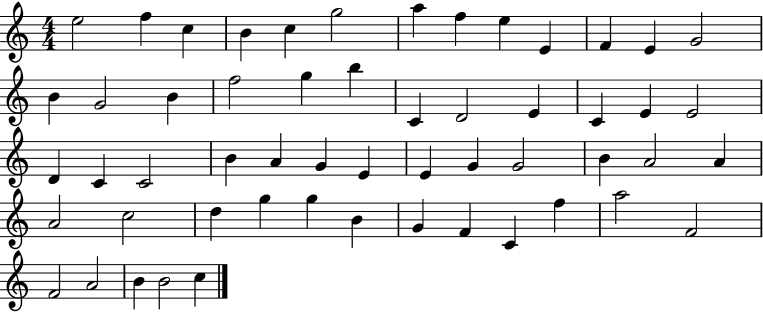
E5/h F5/q C5/q B4/q C5/q G5/h A5/q F5/q E5/q E4/q F4/q E4/q G4/h B4/q G4/h B4/q F5/h G5/q B5/q C4/q D4/h E4/q C4/q E4/q E4/h D4/q C4/q C4/h B4/q A4/q G4/q E4/q E4/q G4/q G4/h B4/q A4/h A4/q A4/h C5/h D5/q G5/q G5/q B4/q G4/q F4/q C4/q F5/q A5/h F4/h F4/h A4/h B4/q B4/h C5/q